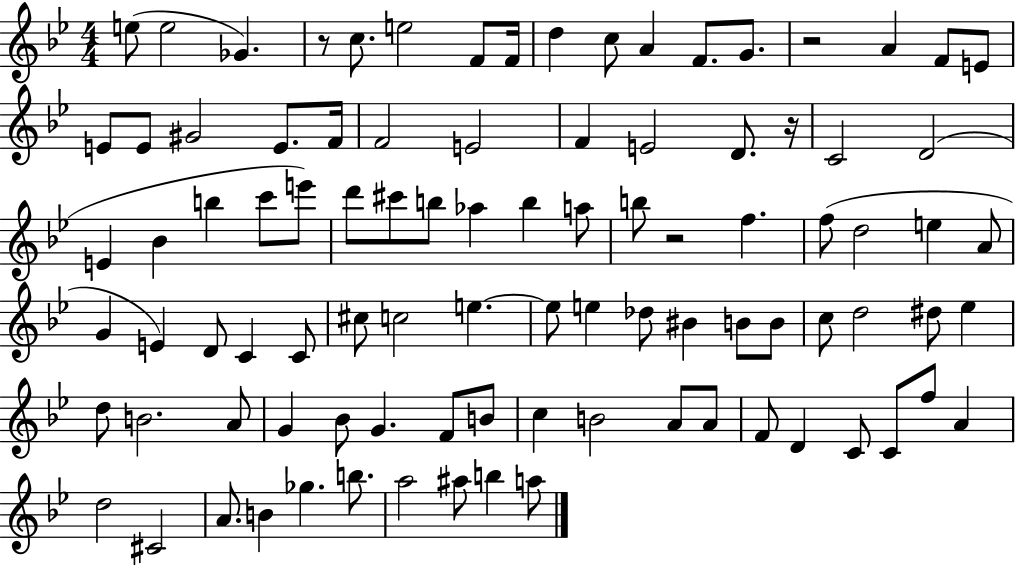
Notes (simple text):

E5/e E5/h Gb4/q. R/e C5/e. E5/h F4/e F4/s D5/q C5/e A4/q F4/e. G4/e. R/h A4/q F4/e E4/e E4/e E4/e G#4/h E4/e. F4/s F4/h E4/h F4/q E4/h D4/e. R/s C4/h D4/h E4/q Bb4/q B5/q C6/e E6/e D6/e C#6/e B5/e Ab5/q B5/q A5/e B5/e R/h F5/q. F5/e D5/h E5/q A4/e G4/q E4/q D4/e C4/q C4/e C#5/e C5/h E5/q. E5/e E5/q Db5/e B#4/q B4/e B4/e C5/e D5/h D#5/e Eb5/q D5/e B4/h. A4/e G4/q Bb4/e G4/q. F4/e B4/e C5/q B4/h A4/e A4/e F4/e D4/q C4/e C4/e F5/e A4/q D5/h C#4/h A4/e. B4/q Gb5/q. B5/e. A5/h A#5/e B5/q A5/e